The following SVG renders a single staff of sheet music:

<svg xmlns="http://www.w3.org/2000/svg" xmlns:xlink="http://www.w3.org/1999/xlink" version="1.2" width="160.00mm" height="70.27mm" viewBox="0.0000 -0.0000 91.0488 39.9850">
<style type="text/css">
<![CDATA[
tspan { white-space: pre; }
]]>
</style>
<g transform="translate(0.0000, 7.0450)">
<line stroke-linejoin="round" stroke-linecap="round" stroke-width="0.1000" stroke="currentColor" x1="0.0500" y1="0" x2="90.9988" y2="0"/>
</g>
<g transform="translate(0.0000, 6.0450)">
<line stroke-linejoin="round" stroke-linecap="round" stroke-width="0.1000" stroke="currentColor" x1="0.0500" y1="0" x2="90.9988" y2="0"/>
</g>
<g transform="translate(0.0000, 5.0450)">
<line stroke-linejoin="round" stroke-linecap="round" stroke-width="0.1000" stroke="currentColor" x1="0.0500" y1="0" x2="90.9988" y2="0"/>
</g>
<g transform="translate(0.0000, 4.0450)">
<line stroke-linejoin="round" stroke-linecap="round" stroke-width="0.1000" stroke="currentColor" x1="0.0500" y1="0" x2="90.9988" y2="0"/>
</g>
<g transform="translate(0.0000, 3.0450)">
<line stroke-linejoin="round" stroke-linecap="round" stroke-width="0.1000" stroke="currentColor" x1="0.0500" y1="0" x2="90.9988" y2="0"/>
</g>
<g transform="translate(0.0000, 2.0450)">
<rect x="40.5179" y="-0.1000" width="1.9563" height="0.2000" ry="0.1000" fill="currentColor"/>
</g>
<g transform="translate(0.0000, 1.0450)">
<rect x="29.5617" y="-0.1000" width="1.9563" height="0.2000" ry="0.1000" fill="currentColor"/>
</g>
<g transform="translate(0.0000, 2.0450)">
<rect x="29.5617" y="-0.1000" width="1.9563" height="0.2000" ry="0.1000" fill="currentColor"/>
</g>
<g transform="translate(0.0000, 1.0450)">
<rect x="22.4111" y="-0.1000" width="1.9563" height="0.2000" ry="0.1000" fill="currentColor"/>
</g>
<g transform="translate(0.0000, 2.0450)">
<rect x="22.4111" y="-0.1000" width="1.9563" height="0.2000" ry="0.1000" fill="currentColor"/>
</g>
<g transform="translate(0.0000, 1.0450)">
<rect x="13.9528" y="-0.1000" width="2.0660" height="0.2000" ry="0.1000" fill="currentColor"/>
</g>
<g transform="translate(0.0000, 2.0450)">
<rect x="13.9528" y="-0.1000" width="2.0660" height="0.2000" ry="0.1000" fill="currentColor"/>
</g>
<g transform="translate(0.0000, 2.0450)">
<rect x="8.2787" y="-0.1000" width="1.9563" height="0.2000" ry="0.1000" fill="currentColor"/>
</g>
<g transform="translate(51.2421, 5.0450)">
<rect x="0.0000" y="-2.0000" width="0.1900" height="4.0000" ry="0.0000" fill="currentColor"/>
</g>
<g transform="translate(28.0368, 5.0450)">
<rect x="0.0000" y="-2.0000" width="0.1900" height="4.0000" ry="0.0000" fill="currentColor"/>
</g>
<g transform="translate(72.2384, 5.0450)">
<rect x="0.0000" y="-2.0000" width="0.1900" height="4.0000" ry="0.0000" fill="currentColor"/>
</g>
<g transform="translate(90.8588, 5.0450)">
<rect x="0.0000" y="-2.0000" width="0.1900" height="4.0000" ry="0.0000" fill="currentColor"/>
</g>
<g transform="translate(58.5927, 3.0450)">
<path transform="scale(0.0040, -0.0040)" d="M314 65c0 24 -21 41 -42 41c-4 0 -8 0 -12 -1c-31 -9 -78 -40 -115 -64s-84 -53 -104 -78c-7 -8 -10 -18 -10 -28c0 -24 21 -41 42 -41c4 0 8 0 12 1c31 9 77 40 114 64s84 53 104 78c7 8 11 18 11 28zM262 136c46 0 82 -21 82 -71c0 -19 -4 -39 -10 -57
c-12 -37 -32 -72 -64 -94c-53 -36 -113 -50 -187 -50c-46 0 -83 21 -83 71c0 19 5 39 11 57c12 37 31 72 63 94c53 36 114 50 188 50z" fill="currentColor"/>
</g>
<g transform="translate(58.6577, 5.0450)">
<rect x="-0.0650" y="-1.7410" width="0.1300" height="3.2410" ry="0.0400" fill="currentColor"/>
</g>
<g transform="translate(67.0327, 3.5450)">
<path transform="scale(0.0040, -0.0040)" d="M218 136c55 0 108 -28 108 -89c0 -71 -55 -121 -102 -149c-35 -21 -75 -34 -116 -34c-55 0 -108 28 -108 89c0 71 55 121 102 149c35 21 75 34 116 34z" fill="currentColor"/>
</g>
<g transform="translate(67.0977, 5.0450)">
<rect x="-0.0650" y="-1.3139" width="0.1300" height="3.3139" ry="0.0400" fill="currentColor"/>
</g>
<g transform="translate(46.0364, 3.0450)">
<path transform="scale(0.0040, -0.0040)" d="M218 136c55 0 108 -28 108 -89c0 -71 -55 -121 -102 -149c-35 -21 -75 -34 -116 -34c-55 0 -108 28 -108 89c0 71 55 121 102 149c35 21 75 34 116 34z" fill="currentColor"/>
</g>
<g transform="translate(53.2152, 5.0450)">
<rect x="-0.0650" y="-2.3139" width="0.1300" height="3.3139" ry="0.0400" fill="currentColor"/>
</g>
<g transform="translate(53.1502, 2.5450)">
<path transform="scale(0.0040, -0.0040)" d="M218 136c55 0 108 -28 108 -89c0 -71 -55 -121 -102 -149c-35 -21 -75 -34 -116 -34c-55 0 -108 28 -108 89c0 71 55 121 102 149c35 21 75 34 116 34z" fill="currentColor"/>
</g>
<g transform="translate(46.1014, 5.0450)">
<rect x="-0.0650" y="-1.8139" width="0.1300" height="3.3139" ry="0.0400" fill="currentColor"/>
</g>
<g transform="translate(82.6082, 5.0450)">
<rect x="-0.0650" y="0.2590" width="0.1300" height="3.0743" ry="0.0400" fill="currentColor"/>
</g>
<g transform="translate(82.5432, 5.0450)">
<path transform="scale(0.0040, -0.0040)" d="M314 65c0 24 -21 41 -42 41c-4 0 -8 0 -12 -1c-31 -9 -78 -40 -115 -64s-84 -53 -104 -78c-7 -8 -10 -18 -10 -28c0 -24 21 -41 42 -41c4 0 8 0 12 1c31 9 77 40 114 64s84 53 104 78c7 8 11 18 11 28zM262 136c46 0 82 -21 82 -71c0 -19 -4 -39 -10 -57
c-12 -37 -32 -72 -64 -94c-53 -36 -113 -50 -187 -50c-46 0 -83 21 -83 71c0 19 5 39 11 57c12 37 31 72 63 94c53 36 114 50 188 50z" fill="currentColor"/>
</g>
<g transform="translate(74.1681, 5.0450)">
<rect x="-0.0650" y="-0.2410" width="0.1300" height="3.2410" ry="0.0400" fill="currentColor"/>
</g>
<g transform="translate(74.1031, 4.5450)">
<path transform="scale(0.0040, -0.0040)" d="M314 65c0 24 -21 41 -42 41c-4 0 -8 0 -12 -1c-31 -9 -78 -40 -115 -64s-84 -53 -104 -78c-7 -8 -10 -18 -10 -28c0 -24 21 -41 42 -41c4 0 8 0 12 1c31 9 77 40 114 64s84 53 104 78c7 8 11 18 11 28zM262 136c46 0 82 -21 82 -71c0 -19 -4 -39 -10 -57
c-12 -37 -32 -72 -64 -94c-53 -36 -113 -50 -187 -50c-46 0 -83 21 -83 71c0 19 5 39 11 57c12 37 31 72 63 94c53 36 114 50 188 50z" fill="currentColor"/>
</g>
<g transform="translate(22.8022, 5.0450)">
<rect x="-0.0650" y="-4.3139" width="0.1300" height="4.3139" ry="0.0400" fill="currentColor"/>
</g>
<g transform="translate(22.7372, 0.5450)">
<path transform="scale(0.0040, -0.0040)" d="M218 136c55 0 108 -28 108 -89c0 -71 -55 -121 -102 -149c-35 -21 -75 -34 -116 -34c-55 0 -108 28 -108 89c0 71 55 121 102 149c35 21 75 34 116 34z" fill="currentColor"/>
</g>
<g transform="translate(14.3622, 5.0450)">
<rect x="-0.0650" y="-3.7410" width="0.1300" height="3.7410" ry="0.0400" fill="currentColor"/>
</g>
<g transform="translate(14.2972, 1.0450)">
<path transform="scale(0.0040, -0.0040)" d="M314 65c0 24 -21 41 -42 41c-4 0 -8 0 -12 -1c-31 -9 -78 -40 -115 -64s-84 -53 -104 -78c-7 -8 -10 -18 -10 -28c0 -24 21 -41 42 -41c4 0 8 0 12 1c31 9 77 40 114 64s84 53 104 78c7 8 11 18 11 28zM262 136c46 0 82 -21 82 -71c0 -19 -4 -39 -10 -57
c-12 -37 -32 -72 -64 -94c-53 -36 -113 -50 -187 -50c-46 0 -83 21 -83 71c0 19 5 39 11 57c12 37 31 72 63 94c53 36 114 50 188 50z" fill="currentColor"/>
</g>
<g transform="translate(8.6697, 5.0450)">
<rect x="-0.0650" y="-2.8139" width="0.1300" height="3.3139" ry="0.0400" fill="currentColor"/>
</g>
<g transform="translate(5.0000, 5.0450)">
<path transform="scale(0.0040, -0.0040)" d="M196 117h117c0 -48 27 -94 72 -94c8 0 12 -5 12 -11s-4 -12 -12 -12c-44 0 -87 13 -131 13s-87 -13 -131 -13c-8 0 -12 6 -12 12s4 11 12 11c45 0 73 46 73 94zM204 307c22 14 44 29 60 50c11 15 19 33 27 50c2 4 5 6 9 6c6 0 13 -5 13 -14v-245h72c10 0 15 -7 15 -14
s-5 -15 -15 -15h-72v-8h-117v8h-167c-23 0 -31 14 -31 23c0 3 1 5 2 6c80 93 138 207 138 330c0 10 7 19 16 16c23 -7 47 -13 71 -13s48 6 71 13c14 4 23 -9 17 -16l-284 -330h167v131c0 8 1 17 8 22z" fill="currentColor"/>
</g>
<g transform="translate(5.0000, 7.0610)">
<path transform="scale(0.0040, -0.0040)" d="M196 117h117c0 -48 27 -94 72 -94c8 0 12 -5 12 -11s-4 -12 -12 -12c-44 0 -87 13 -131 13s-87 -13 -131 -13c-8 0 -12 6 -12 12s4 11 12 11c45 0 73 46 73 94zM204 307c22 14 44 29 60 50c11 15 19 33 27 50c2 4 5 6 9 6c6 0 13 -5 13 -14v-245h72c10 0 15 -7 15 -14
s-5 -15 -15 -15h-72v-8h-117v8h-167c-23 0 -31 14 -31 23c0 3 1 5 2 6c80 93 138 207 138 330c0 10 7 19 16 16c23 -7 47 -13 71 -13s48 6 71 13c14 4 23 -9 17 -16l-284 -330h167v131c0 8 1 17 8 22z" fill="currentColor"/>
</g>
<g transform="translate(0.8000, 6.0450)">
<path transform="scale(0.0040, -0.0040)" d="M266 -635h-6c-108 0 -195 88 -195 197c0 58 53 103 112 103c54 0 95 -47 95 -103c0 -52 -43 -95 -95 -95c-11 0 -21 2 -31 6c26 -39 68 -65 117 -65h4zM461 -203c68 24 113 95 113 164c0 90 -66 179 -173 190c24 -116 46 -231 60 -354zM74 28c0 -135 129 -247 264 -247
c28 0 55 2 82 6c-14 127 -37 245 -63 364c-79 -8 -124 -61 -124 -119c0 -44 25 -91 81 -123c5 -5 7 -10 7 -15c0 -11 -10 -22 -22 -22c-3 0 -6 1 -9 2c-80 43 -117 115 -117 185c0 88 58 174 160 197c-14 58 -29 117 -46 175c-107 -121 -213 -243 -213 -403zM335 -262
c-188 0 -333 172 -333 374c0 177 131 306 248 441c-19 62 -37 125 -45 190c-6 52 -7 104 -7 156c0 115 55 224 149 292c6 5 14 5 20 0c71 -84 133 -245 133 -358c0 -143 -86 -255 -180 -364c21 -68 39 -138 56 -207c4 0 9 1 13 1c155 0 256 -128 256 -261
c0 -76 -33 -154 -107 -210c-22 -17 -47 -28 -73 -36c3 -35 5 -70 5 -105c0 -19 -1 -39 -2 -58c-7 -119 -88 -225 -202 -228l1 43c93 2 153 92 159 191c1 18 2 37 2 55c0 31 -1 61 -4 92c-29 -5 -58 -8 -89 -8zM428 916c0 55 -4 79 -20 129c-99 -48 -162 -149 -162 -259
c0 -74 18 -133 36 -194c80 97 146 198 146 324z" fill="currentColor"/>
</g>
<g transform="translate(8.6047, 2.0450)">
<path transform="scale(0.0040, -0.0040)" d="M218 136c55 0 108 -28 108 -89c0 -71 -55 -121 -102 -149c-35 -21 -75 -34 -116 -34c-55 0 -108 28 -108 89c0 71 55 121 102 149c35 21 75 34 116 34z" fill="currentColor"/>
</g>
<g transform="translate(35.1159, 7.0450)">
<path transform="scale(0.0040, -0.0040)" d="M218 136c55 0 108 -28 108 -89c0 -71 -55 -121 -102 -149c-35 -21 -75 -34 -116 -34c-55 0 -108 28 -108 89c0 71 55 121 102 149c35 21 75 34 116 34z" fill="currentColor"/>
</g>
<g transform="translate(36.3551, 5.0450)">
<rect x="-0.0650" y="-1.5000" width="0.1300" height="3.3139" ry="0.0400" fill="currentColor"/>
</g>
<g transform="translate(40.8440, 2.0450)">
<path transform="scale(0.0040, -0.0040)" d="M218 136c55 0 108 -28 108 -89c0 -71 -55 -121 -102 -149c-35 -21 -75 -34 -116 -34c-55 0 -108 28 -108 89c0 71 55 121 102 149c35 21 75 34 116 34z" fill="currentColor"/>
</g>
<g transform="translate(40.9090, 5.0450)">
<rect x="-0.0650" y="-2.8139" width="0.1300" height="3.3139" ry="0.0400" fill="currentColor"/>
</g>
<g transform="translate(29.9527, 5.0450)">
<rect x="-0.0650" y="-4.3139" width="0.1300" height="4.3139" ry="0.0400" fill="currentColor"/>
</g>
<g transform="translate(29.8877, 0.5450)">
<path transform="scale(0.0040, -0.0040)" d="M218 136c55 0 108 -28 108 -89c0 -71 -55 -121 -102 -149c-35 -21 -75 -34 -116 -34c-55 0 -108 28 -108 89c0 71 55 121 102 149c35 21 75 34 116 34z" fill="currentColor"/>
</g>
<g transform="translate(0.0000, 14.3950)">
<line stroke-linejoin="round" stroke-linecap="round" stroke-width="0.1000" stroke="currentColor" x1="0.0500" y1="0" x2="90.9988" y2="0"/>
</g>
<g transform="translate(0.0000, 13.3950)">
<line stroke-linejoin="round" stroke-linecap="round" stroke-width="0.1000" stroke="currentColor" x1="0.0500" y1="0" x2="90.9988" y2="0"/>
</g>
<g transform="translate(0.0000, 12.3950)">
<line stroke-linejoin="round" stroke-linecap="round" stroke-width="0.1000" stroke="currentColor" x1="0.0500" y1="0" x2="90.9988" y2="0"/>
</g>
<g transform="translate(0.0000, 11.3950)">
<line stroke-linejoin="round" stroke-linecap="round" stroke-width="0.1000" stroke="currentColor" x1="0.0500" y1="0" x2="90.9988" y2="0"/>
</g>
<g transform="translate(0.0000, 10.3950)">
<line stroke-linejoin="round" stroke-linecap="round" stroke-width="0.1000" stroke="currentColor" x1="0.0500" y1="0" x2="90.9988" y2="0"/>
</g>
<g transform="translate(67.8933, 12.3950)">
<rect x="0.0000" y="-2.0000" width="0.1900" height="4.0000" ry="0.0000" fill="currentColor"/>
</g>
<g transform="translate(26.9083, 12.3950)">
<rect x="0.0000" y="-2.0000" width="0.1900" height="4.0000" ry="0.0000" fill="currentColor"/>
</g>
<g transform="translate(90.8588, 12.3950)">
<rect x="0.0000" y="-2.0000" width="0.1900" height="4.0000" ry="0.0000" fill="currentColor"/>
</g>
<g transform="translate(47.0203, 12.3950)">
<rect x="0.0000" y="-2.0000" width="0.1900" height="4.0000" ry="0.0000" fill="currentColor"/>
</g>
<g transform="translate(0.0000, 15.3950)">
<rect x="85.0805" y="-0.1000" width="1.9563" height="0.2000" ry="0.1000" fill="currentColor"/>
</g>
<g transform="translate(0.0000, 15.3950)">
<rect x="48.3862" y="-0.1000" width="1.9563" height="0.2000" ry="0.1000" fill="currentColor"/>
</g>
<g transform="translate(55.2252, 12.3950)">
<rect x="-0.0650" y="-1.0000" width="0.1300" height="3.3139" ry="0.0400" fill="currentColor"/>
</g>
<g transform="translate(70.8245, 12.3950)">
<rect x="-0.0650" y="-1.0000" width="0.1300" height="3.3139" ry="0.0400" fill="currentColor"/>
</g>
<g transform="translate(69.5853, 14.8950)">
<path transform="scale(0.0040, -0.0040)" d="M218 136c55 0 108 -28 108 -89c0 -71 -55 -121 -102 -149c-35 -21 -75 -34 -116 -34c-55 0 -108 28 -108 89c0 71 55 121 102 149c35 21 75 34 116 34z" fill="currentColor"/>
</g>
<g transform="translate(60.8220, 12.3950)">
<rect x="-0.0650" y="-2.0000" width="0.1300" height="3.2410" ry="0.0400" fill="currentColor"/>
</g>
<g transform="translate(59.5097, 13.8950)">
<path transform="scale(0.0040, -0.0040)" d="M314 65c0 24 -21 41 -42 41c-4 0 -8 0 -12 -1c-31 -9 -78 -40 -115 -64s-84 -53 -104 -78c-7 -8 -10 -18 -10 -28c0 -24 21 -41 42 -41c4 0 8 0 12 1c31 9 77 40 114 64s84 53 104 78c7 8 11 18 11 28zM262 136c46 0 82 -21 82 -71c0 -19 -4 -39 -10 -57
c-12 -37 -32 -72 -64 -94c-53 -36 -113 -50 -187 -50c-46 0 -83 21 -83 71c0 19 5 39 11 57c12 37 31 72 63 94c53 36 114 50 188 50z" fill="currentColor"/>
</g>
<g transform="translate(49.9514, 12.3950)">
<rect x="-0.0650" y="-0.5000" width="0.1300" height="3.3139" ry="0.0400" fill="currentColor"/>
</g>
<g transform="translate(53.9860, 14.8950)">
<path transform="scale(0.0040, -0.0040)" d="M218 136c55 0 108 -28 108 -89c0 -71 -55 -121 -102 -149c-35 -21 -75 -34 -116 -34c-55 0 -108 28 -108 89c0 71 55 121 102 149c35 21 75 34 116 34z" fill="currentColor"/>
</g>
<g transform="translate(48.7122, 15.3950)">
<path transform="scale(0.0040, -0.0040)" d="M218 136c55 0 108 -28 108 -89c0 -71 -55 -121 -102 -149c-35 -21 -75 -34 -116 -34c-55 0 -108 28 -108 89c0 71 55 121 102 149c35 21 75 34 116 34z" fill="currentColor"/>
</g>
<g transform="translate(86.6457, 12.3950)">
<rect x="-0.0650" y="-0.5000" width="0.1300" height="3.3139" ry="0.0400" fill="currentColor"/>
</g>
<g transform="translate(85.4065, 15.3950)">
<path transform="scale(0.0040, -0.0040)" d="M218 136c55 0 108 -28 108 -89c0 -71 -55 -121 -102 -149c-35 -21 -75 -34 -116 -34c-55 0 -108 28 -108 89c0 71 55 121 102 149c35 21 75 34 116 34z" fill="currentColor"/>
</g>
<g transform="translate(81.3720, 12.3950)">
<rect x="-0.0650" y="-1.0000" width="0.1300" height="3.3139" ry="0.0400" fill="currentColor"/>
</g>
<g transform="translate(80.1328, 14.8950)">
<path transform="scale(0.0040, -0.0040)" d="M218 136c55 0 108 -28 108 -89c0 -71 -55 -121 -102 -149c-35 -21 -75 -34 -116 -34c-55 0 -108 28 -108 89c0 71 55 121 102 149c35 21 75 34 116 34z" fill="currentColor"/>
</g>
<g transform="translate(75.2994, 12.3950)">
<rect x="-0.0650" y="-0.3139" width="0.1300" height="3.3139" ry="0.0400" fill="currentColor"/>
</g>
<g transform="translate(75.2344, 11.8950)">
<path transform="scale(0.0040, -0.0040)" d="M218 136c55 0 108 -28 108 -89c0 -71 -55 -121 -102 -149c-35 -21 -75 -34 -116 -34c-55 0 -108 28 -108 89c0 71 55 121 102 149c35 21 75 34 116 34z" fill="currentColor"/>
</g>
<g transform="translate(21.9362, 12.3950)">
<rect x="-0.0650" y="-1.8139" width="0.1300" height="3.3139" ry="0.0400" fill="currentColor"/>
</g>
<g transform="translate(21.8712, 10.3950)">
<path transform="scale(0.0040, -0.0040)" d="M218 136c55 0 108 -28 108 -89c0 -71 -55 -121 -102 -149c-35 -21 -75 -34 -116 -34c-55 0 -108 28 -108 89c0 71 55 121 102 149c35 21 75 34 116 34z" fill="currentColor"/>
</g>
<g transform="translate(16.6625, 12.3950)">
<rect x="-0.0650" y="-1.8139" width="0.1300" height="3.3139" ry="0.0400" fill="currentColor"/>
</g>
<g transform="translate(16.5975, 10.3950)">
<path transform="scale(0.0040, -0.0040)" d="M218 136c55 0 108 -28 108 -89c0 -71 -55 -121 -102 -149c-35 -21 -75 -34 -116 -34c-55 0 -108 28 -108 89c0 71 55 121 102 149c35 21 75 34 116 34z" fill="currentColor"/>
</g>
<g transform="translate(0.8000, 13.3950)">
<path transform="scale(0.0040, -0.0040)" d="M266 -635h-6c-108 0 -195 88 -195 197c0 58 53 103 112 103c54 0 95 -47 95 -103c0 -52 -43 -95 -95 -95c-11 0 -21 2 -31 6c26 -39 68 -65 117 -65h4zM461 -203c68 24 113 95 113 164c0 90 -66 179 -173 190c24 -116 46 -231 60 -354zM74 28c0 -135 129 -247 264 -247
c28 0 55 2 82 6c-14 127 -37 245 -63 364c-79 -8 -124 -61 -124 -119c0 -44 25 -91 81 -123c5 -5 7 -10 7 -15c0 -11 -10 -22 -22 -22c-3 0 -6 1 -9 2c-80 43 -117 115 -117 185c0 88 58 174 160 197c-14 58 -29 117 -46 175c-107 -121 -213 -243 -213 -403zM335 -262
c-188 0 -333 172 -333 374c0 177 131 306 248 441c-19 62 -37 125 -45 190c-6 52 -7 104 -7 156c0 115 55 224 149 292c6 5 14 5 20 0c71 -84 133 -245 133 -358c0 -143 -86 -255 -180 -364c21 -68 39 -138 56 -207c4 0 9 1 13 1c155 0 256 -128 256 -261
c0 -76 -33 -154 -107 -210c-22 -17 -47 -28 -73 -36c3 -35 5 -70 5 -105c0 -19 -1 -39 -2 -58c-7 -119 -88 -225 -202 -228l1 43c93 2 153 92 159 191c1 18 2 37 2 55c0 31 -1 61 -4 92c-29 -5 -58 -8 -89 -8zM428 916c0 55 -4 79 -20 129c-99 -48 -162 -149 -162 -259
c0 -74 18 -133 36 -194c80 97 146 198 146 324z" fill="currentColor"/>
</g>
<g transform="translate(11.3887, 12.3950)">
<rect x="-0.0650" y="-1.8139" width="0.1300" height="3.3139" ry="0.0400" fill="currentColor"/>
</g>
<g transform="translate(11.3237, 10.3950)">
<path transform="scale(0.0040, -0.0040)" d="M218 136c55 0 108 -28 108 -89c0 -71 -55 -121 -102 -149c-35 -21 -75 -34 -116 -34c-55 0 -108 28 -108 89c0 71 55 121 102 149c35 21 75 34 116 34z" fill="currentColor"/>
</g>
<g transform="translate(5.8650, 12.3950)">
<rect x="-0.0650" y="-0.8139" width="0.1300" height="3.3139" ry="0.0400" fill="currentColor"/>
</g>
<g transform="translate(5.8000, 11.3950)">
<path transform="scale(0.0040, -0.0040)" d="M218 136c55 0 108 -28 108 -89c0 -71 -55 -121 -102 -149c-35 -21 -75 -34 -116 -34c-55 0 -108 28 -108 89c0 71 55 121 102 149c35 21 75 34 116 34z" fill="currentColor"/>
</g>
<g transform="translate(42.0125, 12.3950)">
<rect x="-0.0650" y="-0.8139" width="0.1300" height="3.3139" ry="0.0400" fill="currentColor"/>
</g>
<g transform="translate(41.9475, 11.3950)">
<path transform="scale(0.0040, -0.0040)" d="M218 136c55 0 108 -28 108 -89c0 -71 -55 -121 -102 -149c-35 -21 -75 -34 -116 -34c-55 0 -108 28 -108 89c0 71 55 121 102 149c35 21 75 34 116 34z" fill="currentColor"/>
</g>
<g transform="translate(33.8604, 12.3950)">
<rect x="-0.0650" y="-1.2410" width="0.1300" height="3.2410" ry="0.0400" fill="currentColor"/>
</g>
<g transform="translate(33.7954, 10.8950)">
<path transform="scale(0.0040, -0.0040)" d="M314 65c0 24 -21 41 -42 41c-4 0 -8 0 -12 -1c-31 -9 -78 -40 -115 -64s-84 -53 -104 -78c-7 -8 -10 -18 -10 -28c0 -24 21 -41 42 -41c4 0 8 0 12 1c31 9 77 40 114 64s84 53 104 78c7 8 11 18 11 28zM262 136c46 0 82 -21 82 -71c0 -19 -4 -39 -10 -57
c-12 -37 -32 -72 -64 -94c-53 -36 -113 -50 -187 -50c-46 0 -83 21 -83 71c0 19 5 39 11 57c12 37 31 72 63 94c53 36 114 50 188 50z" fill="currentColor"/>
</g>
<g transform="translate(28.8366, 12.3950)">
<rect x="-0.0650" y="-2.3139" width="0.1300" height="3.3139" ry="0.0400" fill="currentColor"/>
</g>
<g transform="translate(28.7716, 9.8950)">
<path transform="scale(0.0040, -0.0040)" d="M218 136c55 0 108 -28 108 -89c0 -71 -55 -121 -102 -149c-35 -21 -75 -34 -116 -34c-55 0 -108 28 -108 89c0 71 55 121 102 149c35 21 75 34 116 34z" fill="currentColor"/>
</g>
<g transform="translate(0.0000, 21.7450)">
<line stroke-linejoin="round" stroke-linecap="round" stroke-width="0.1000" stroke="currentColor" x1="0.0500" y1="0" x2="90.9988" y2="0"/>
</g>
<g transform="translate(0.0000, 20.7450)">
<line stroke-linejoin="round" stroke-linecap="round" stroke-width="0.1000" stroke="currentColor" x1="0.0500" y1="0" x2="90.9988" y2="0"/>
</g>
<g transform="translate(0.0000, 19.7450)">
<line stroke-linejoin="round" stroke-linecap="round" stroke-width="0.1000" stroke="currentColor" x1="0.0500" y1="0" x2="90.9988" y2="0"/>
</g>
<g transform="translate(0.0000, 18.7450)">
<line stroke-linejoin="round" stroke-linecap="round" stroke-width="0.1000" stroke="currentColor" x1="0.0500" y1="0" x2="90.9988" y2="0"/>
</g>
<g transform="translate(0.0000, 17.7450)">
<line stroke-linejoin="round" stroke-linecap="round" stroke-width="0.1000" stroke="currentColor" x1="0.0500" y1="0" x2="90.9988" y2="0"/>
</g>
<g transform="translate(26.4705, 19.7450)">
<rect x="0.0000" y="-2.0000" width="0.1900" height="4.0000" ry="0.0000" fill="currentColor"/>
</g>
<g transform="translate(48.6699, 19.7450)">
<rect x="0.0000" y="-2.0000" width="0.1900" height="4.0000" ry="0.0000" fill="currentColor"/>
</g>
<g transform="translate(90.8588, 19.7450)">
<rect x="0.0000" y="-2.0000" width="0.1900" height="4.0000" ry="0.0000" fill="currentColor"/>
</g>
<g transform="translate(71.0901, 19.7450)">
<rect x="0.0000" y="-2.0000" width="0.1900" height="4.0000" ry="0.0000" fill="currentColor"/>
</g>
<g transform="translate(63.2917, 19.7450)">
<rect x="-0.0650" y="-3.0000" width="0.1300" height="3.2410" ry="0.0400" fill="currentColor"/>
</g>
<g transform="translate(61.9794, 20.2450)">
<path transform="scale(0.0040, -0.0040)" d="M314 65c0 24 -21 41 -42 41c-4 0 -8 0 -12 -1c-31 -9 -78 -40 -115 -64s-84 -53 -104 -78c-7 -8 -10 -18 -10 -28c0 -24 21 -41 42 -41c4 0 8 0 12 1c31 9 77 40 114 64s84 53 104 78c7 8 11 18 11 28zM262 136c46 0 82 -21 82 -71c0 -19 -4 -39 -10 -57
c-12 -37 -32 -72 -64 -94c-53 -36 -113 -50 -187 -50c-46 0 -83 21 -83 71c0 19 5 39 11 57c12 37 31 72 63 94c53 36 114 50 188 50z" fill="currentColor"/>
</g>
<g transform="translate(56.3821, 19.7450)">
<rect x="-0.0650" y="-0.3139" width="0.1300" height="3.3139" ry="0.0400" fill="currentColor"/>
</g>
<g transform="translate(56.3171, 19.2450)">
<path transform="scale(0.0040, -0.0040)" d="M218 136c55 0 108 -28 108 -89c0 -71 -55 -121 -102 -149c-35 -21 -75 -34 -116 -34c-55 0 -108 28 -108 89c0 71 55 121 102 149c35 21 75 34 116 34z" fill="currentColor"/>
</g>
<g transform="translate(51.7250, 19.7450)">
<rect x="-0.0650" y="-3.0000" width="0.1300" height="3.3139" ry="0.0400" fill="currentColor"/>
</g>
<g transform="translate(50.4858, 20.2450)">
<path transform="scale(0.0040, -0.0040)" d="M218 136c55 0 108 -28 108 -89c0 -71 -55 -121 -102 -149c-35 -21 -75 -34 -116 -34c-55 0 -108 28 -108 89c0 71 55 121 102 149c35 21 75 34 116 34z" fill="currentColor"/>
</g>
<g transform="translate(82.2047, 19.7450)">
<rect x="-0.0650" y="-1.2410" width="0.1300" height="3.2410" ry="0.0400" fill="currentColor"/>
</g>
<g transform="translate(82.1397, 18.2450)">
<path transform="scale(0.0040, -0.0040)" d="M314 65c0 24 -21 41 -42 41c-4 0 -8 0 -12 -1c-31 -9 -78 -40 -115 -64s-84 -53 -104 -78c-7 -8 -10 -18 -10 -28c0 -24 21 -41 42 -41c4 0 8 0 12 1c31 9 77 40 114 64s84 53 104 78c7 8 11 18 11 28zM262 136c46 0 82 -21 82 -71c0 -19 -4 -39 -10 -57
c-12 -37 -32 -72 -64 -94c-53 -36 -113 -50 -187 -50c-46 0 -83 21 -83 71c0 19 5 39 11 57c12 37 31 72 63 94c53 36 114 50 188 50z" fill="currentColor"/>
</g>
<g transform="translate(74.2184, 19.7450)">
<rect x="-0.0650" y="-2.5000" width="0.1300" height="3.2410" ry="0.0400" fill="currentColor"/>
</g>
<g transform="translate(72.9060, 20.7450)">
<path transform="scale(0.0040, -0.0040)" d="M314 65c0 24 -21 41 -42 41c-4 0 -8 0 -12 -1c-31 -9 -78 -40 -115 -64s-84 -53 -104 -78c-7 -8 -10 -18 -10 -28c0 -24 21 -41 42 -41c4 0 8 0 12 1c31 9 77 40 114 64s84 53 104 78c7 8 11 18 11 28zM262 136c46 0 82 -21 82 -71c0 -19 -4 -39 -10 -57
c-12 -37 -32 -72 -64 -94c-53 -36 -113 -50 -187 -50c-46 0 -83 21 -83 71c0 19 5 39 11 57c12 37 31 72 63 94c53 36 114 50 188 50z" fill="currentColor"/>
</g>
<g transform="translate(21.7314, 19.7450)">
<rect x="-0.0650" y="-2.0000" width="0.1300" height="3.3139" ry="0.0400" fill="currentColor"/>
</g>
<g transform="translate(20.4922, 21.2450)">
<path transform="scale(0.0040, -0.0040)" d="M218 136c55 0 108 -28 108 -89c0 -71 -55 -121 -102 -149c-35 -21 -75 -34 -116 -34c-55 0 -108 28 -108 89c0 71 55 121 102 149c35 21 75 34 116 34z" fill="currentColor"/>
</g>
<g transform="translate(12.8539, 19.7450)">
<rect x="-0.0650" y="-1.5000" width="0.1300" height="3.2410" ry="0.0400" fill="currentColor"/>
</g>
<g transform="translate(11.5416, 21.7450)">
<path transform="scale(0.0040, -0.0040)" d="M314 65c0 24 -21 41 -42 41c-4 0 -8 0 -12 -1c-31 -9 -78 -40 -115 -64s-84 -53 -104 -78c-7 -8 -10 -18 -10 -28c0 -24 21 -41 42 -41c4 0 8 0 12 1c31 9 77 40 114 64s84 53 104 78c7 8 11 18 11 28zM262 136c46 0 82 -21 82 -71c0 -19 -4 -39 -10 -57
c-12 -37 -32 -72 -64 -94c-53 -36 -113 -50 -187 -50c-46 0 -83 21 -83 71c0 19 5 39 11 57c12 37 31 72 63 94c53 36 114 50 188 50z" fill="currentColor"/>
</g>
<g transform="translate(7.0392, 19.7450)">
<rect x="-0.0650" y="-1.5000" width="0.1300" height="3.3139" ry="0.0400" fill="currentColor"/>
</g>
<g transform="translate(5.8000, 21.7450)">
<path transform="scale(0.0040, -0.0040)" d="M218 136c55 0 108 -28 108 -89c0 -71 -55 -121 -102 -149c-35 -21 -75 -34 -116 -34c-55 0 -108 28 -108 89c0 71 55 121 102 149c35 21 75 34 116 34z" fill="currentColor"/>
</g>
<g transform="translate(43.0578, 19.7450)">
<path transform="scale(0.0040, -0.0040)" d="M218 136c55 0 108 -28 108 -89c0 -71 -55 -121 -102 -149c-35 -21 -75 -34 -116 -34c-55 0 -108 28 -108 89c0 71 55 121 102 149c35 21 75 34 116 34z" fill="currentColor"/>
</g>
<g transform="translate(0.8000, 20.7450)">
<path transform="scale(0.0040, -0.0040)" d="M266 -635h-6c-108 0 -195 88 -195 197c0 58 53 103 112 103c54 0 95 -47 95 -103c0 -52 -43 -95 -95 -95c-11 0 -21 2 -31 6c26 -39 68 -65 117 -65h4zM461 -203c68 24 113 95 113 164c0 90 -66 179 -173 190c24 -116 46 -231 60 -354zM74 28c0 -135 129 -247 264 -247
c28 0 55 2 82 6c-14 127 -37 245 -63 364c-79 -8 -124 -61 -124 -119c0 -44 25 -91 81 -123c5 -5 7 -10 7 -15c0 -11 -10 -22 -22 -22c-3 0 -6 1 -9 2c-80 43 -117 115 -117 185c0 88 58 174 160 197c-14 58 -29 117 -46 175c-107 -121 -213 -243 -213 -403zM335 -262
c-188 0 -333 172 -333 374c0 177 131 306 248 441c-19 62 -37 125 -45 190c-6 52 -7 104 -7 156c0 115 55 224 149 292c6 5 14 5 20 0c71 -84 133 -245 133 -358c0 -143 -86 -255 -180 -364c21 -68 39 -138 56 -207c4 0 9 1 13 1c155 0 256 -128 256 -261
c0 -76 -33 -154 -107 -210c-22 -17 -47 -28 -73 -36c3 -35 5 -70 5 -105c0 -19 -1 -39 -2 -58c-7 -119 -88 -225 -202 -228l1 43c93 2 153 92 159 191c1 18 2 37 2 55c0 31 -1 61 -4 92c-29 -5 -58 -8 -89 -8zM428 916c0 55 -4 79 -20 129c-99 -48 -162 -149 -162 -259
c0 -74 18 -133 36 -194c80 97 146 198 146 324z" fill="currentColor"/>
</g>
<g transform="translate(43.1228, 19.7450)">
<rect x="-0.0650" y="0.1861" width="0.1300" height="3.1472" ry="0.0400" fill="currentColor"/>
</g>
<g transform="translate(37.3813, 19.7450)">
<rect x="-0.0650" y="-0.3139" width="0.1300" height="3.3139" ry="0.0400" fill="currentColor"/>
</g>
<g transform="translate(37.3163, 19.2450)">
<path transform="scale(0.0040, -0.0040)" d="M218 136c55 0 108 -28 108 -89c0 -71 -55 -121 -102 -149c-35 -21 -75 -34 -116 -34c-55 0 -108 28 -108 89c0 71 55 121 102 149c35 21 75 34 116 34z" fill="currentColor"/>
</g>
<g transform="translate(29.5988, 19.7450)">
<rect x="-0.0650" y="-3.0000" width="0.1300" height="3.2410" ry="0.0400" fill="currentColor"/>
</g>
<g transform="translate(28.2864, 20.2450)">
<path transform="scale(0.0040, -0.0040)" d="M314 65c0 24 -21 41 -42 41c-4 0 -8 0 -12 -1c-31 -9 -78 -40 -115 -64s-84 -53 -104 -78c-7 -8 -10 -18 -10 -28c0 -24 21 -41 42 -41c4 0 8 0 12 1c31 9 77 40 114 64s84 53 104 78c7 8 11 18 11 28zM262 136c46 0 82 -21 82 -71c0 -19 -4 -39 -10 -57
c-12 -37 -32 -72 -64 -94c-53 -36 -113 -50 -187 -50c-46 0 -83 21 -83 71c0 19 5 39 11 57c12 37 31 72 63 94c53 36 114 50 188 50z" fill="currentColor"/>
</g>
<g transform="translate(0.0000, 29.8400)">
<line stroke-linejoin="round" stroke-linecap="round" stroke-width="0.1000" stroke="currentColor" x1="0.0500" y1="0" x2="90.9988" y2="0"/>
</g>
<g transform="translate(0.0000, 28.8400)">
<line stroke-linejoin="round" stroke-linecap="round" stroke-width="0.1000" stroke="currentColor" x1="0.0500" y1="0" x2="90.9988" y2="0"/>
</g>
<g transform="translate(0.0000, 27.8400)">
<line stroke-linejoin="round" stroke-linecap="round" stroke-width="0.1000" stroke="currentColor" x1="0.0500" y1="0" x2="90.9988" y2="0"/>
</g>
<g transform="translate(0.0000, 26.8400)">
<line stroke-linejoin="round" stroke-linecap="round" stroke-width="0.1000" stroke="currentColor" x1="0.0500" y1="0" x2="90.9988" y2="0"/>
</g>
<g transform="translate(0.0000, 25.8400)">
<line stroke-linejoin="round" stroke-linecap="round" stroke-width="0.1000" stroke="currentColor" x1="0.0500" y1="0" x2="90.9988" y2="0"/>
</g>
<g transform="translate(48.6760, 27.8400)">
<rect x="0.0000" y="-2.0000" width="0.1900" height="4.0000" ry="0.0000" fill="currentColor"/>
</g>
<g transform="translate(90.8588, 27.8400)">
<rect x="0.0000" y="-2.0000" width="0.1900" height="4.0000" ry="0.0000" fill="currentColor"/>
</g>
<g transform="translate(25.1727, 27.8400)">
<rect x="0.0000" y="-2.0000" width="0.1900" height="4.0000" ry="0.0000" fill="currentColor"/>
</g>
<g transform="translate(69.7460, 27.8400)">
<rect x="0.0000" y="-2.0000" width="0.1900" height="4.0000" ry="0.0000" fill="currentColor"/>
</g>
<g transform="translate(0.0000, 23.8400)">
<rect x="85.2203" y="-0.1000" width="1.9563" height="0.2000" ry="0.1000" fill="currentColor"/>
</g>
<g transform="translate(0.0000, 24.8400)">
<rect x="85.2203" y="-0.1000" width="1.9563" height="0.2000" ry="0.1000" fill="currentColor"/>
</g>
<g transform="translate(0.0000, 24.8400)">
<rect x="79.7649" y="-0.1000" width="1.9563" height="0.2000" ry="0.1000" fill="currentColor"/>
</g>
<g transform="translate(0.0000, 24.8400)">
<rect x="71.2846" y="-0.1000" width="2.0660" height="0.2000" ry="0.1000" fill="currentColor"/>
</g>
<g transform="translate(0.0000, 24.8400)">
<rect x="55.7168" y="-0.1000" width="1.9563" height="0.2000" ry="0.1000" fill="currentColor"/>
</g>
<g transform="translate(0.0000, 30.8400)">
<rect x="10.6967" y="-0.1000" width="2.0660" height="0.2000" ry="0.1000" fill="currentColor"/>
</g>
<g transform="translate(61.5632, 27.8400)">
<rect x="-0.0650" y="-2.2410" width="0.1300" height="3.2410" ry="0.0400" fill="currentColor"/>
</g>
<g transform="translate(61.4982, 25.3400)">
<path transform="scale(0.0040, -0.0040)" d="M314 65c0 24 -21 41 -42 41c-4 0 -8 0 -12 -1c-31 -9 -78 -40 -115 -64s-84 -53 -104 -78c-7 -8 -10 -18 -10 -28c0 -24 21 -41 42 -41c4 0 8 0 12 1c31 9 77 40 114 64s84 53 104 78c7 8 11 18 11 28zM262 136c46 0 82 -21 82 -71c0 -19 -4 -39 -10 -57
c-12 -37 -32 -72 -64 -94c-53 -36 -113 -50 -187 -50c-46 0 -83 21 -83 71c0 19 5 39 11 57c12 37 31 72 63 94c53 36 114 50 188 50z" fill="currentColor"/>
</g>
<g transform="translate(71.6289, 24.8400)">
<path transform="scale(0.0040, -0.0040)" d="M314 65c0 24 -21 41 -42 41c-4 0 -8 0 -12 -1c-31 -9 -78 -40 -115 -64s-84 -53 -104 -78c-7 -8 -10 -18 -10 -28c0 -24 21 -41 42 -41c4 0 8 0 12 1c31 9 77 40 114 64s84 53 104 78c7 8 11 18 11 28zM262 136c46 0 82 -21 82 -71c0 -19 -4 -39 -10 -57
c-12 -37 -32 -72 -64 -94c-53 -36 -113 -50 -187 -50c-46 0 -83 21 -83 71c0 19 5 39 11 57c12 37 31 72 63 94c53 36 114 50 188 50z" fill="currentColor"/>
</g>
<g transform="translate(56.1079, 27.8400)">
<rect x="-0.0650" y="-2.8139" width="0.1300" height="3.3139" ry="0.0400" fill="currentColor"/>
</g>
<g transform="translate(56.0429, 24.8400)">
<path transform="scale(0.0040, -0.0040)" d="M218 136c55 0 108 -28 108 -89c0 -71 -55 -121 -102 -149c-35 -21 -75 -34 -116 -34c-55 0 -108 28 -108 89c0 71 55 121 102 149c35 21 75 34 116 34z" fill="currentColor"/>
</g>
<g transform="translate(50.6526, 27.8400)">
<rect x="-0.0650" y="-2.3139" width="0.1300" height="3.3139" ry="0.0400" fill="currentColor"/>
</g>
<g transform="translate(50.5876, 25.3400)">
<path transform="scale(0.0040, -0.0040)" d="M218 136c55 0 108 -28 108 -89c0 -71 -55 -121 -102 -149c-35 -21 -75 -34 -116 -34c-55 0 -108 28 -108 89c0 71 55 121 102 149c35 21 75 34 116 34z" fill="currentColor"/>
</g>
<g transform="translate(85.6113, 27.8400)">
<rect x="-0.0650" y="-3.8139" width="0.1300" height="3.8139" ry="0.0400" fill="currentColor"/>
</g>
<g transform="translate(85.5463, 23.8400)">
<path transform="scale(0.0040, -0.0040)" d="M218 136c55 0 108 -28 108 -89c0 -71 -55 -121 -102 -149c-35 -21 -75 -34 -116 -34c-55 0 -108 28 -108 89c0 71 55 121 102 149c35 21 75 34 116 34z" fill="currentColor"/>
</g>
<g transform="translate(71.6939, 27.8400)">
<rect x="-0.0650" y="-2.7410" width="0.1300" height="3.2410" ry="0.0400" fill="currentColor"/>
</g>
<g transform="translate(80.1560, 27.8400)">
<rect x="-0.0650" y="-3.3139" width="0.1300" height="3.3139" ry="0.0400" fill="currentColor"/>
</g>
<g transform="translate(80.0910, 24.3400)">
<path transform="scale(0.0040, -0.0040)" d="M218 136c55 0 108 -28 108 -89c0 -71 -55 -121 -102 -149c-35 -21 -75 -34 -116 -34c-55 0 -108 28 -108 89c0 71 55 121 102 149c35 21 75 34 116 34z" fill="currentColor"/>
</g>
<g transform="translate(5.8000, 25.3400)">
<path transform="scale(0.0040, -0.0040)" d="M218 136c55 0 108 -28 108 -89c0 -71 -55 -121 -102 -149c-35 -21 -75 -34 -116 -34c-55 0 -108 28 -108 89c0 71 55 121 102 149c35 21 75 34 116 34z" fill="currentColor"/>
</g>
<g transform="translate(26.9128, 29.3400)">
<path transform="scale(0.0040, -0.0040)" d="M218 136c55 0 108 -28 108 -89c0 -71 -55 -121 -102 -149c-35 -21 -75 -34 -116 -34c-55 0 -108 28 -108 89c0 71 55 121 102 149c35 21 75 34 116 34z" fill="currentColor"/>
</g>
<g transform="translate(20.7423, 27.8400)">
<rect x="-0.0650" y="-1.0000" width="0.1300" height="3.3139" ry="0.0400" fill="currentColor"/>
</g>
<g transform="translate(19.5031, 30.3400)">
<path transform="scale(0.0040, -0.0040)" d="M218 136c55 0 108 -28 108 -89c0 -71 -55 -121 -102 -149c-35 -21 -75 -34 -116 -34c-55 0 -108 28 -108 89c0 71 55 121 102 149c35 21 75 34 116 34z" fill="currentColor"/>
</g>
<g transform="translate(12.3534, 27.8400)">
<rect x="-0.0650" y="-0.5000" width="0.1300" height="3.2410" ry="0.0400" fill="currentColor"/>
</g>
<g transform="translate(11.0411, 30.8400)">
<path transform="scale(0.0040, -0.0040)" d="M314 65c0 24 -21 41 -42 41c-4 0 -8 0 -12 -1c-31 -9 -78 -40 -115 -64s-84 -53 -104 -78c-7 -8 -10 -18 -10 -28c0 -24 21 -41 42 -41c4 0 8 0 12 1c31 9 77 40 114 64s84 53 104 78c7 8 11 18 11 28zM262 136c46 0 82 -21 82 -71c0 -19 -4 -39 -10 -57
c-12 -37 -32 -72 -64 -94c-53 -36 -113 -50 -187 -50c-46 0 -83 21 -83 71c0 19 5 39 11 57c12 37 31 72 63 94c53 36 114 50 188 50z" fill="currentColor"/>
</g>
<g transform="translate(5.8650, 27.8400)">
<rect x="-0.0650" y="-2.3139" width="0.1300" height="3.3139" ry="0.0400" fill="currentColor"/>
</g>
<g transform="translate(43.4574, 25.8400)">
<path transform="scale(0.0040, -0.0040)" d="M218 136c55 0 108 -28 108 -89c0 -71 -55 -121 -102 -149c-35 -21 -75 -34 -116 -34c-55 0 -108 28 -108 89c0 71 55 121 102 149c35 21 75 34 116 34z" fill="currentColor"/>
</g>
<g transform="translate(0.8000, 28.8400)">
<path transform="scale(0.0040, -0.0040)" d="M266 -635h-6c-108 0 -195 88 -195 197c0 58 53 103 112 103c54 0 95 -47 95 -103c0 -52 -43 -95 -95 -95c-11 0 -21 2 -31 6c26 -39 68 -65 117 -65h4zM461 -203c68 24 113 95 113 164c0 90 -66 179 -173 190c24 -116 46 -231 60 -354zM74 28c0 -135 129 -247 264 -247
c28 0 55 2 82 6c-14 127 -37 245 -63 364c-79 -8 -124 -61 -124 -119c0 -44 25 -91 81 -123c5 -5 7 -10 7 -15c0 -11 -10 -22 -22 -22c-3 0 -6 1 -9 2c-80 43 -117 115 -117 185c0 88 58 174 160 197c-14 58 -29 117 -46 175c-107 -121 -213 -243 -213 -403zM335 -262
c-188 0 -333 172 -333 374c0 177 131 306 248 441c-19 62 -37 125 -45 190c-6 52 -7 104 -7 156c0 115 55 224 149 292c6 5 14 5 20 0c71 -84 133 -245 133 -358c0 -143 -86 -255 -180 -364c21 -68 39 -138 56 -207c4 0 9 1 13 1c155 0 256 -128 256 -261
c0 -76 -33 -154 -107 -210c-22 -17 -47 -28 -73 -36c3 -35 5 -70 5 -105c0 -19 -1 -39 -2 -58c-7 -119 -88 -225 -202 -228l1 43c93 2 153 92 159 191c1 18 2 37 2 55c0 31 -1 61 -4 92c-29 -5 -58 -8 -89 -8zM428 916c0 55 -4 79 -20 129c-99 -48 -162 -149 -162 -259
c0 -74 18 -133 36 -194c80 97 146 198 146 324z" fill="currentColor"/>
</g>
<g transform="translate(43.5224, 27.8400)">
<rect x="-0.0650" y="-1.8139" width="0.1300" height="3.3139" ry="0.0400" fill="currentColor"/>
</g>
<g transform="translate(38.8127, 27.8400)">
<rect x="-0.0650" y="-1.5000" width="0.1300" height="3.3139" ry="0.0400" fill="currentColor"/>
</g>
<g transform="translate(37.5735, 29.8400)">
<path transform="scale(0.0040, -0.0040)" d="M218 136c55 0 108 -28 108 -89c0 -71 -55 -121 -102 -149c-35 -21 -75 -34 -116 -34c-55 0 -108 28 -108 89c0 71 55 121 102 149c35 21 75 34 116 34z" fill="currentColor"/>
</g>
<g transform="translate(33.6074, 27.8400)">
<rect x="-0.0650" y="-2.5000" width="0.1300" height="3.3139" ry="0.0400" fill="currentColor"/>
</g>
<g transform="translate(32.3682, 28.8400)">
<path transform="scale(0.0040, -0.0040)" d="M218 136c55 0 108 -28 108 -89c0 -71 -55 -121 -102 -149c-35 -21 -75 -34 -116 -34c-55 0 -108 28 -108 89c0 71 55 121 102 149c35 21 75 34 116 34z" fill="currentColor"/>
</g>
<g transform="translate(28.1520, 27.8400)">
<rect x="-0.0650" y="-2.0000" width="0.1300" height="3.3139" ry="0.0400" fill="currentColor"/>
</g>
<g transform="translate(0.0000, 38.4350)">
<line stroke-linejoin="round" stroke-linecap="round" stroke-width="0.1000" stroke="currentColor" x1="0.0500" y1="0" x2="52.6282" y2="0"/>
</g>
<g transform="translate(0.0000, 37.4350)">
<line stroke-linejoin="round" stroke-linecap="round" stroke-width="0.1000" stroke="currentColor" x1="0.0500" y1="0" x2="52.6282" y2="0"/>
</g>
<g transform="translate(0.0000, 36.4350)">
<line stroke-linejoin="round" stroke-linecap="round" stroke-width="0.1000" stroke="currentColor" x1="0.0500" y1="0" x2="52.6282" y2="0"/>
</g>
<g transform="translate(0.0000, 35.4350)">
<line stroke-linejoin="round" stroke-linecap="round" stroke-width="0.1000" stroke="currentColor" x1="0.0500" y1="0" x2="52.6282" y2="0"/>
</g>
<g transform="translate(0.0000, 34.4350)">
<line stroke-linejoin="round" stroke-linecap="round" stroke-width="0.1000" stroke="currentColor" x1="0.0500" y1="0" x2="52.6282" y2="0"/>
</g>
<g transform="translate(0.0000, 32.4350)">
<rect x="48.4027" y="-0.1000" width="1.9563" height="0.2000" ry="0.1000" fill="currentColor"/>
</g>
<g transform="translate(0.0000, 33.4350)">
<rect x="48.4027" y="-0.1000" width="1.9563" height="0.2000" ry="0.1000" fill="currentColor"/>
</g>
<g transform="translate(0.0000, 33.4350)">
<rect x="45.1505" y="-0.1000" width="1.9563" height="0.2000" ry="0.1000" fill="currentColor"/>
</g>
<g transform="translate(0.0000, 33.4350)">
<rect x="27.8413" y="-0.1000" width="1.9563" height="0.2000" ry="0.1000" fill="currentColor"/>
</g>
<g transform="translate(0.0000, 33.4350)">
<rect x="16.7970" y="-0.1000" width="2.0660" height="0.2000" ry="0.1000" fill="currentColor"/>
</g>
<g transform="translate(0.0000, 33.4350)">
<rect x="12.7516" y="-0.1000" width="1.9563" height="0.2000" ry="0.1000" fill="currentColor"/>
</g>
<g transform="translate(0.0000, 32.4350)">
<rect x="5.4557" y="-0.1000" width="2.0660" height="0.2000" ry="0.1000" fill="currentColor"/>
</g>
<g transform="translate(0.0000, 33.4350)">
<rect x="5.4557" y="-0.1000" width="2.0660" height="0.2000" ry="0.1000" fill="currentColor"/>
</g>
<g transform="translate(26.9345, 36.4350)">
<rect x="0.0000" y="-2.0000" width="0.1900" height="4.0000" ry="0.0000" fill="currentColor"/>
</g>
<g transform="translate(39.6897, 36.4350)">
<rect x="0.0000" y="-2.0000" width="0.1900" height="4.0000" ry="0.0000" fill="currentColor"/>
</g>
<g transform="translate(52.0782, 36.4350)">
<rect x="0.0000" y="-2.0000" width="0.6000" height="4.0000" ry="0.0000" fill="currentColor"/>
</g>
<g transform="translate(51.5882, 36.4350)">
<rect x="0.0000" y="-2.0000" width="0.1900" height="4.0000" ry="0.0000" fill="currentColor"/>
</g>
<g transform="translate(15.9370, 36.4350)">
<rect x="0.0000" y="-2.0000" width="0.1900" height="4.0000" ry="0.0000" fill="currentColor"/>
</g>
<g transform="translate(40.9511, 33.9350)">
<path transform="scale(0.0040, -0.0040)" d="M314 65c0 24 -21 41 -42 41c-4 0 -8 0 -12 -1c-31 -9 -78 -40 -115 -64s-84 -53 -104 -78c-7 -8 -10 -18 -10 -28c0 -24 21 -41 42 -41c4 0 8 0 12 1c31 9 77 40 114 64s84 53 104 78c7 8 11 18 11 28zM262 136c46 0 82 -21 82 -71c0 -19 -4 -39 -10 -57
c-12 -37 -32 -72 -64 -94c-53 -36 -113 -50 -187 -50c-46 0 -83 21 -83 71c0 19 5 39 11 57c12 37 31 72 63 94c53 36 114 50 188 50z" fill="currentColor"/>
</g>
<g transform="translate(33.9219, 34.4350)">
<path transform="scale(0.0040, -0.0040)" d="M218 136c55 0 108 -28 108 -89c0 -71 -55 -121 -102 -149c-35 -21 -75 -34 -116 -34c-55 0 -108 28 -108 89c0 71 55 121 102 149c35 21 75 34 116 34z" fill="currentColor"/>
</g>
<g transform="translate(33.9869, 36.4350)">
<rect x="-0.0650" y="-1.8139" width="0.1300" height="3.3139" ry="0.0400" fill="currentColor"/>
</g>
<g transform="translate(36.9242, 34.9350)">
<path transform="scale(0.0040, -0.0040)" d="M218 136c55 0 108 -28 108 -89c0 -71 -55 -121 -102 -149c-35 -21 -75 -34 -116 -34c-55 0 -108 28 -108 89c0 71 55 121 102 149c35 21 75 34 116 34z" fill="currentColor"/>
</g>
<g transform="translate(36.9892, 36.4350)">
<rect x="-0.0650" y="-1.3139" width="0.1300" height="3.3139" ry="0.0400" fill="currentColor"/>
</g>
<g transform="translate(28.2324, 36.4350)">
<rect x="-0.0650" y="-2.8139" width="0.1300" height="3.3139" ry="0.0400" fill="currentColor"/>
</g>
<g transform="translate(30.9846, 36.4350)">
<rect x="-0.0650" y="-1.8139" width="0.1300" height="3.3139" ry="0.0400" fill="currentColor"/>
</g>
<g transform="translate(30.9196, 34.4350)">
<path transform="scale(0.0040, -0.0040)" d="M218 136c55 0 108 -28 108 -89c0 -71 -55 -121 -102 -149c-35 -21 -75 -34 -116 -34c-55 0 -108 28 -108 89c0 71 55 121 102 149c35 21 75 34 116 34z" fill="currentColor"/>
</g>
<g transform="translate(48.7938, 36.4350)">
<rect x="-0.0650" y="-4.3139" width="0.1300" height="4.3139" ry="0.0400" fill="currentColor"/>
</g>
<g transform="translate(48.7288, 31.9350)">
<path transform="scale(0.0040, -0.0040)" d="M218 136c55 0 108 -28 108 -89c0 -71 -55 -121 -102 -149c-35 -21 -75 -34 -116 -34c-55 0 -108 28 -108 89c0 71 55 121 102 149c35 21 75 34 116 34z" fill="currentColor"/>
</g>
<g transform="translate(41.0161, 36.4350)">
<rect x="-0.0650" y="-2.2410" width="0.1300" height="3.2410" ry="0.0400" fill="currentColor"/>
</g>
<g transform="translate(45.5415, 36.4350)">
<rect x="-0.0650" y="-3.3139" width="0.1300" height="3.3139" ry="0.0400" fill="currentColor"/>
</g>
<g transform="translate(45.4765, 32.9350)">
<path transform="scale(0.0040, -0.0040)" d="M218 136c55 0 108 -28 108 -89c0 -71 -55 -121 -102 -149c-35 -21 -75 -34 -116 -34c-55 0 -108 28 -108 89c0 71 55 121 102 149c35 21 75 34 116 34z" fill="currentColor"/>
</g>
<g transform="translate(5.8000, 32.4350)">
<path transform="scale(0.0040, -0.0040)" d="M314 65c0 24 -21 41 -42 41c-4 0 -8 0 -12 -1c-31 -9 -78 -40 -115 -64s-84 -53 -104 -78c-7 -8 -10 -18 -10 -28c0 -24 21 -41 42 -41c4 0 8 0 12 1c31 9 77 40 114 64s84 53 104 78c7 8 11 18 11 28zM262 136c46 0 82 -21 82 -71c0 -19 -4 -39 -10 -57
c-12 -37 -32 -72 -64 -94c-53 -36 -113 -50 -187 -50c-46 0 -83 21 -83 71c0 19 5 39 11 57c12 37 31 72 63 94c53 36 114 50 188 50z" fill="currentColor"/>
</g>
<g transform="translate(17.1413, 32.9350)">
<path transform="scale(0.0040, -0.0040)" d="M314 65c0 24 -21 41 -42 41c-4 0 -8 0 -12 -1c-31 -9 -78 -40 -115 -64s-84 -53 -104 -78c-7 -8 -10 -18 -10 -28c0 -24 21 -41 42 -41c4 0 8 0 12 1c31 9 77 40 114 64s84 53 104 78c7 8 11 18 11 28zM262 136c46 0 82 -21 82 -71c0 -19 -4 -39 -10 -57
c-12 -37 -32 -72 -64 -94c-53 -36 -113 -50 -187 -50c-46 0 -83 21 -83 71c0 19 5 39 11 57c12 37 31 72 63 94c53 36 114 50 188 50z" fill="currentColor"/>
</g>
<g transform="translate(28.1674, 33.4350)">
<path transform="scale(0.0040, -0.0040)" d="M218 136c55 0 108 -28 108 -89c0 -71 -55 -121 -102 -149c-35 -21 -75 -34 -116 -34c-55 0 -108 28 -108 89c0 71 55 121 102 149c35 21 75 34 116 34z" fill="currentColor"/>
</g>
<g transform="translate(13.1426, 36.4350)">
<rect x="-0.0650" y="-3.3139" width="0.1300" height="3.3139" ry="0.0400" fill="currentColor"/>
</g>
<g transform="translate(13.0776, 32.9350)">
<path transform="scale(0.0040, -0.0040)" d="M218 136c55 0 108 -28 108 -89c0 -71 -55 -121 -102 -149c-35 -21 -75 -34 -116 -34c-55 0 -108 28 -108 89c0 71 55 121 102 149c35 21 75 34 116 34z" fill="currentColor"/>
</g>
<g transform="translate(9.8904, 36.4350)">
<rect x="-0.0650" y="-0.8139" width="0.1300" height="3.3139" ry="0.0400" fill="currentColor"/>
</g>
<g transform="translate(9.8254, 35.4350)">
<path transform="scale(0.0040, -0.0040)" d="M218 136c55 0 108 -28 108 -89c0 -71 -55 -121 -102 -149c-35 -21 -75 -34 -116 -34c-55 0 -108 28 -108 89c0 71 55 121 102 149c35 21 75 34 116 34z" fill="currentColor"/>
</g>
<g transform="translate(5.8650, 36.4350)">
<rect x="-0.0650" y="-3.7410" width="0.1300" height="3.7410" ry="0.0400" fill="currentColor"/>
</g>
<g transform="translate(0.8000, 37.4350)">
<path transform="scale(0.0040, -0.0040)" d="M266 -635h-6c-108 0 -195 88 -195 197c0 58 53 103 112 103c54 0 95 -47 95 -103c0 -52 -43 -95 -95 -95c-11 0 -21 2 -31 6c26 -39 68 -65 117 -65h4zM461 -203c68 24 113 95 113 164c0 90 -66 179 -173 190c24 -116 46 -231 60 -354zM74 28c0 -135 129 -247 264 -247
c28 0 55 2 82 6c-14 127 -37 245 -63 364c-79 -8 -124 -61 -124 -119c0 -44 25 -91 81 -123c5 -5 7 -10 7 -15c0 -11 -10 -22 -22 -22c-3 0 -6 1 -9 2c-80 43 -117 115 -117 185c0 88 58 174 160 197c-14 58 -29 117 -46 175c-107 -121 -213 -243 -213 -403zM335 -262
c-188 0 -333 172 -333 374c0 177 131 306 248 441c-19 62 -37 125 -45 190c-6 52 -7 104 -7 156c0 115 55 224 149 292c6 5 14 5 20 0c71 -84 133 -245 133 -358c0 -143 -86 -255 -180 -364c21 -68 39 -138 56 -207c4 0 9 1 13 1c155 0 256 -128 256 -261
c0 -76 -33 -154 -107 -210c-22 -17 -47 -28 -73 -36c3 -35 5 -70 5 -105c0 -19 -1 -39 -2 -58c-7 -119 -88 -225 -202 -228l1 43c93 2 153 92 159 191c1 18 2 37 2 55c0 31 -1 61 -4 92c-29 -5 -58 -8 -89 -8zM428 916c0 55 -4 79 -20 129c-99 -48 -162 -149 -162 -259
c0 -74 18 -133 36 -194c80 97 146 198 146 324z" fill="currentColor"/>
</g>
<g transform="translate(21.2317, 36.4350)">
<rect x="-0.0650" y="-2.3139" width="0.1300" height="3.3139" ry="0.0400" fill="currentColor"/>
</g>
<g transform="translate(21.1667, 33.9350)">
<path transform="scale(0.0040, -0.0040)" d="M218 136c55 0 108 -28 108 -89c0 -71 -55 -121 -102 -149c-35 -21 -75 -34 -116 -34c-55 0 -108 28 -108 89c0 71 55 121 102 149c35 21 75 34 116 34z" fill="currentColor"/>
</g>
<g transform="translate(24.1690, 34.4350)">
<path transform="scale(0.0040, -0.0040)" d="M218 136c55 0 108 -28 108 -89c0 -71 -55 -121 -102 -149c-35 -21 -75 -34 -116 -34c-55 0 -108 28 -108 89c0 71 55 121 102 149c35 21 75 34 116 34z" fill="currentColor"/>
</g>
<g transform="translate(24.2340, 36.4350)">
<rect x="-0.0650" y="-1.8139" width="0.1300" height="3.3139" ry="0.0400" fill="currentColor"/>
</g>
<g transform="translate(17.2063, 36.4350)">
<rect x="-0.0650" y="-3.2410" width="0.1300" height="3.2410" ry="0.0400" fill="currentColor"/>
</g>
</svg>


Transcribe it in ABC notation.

X:1
T:
M:4/4
L:1/8
K:C
a2 c'4 d'2 | d'2 E2 a2 f2 | g2 f4 e2 | c4 B4 |
d2 f2 f2 f2 | g2 e4 d2 | C2 D2 F4 | D2 c2 D2 C2 |
E2 E4 F2 | A4 c2 B2 | A2 c2 A4 | G4 e4 |
g2 C4 D2 | F2 G2 E2 f2 | g2 a2 g4 | a4 b2 c'2 |
c'4 d2 b2 | b4 g2 f2 | a2 f2 f2 e2 | g4 b2 d'2 |]